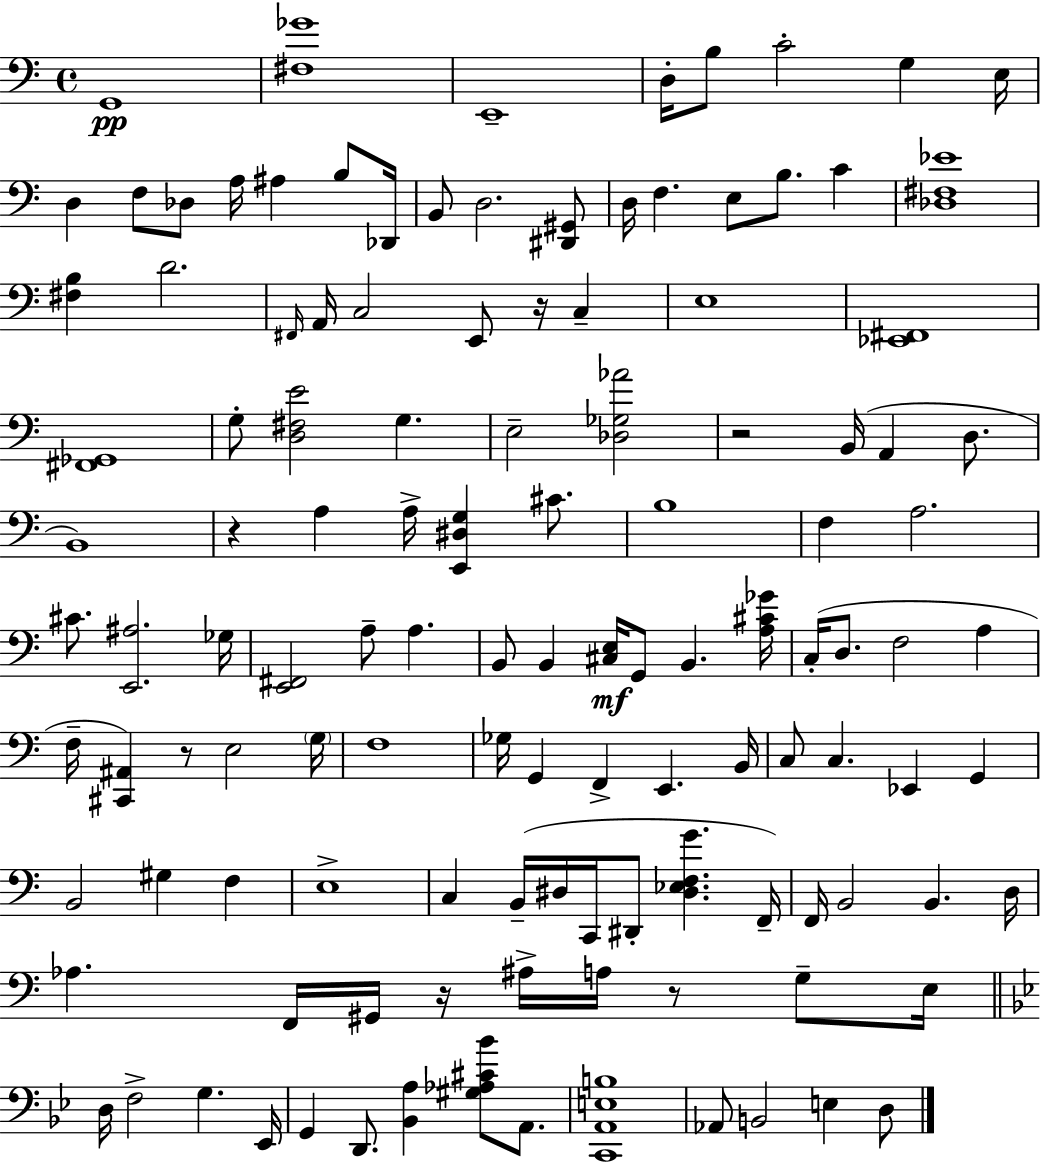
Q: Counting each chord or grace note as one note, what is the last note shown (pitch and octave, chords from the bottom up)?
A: D3